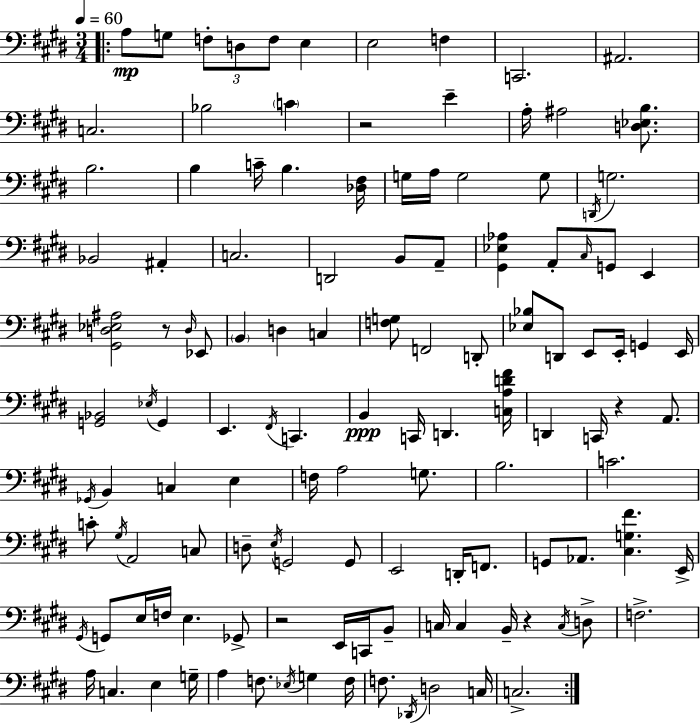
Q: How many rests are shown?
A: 5